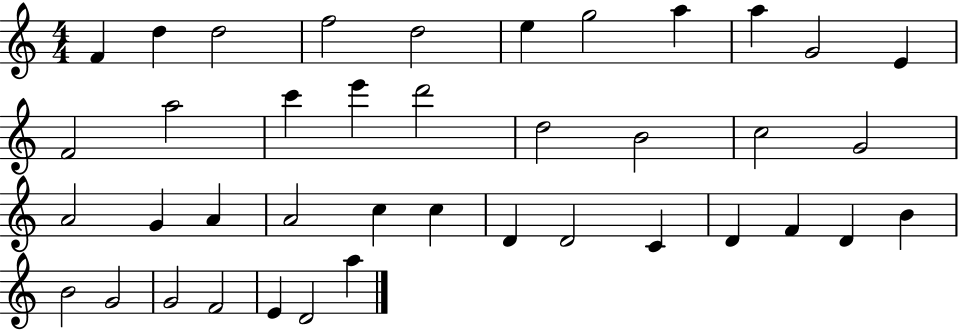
X:1
T:
M:4/4
L:1/8
K:C
F2 d2 d4 | f4 d4 | e2 g4 a2 | a2 G4 E2 |
F4 a4 | c'2 e'2 d'4 | d4 B4 | c4 G4 |
A4 G2 A2 | A4 c2 c2 | D2 D4 C2 | D2 F2 D2 B2 |
B4 G4 | G4 F4 | E2 D4 a2 |]